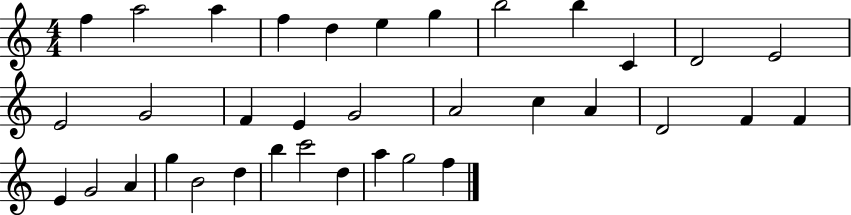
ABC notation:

X:1
T:
M:4/4
L:1/8
K:C
f2 a4 a2 | f2 d2 e2 g2 | b4 b2 C2 | D4 E4 |
E4 G4 | F2 E2 G4 | A4 c2 A2 | D4 F2 F2 |
E2 G4 A2 | g2 B4 d2 | b2 c'4 d2 | a2 g4 f2 |]